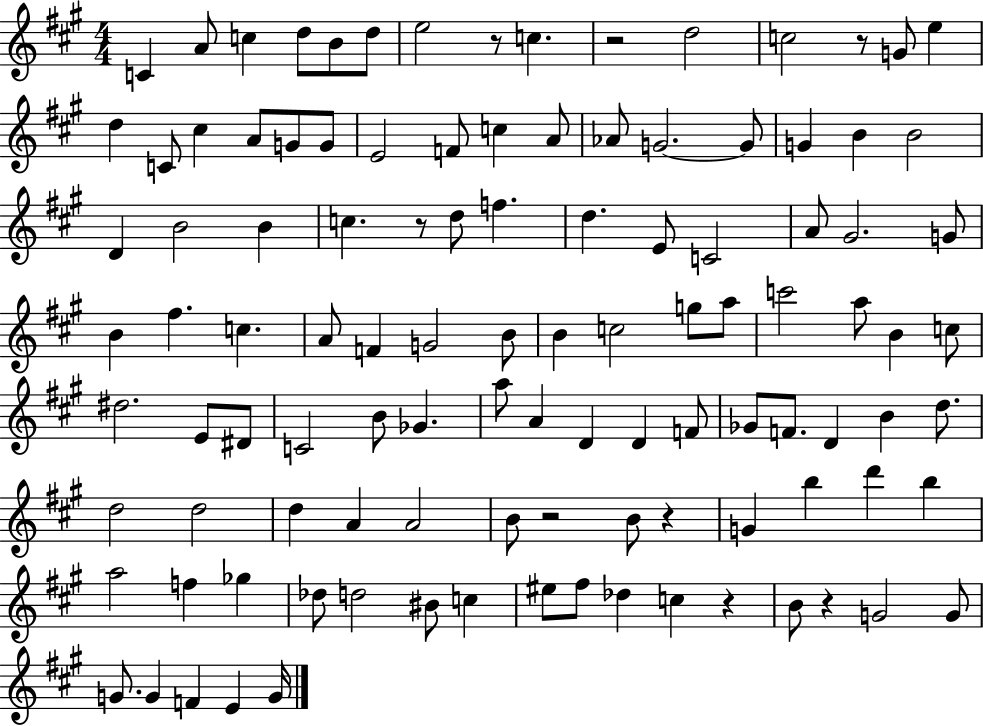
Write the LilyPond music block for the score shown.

{
  \clef treble
  \numericTimeSignature
  \time 4/4
  \key a \major
  c'4 a'8 c''4 d''8 b'8 d''8 | e''2 r8 c''4. | r2 d''2 | c''2 r8 g'8 e''4 | \break d''4 c'8 cis''4 a'8 g'8 g'8 | e'2 f'8 c''4 a'8 | aes'8 g'2.~ g'8 | g'4 b'4 b'2 | \break d'4 b'2 b'4 | c''4. r8 d''8 f''4. | d''4. e'8 c'2 | a'8 gis'2. g'8 | \break b'4 fis''4. c''4. | a'8 f'4 g'2 b'8 | b'4 c''2 g''8 a''8 | c'''2 a''8 b'4 c''8 | \break dis''2. e'8 dis'8 | c'2 b'8 ges'4. | a''8 a'4 d'4 d'4 f'8 | ges'8 f'8. d'4 b'4 d''8. | \break d''2 d''2 | d''4 a'4 a'2 | b'8 r2 b'8 r4 | g'4 b''4 d'''4 b''4 | \break a''2 f''4 ges''4 | des''8 d''2 bis'8 c''4 | eis''8 fis''8 des''4 c''4 r4 | b'8 r4 g'2 g'8 | \break g'8. g'4 f'4 e'4 g'16 | \bar "|."
}